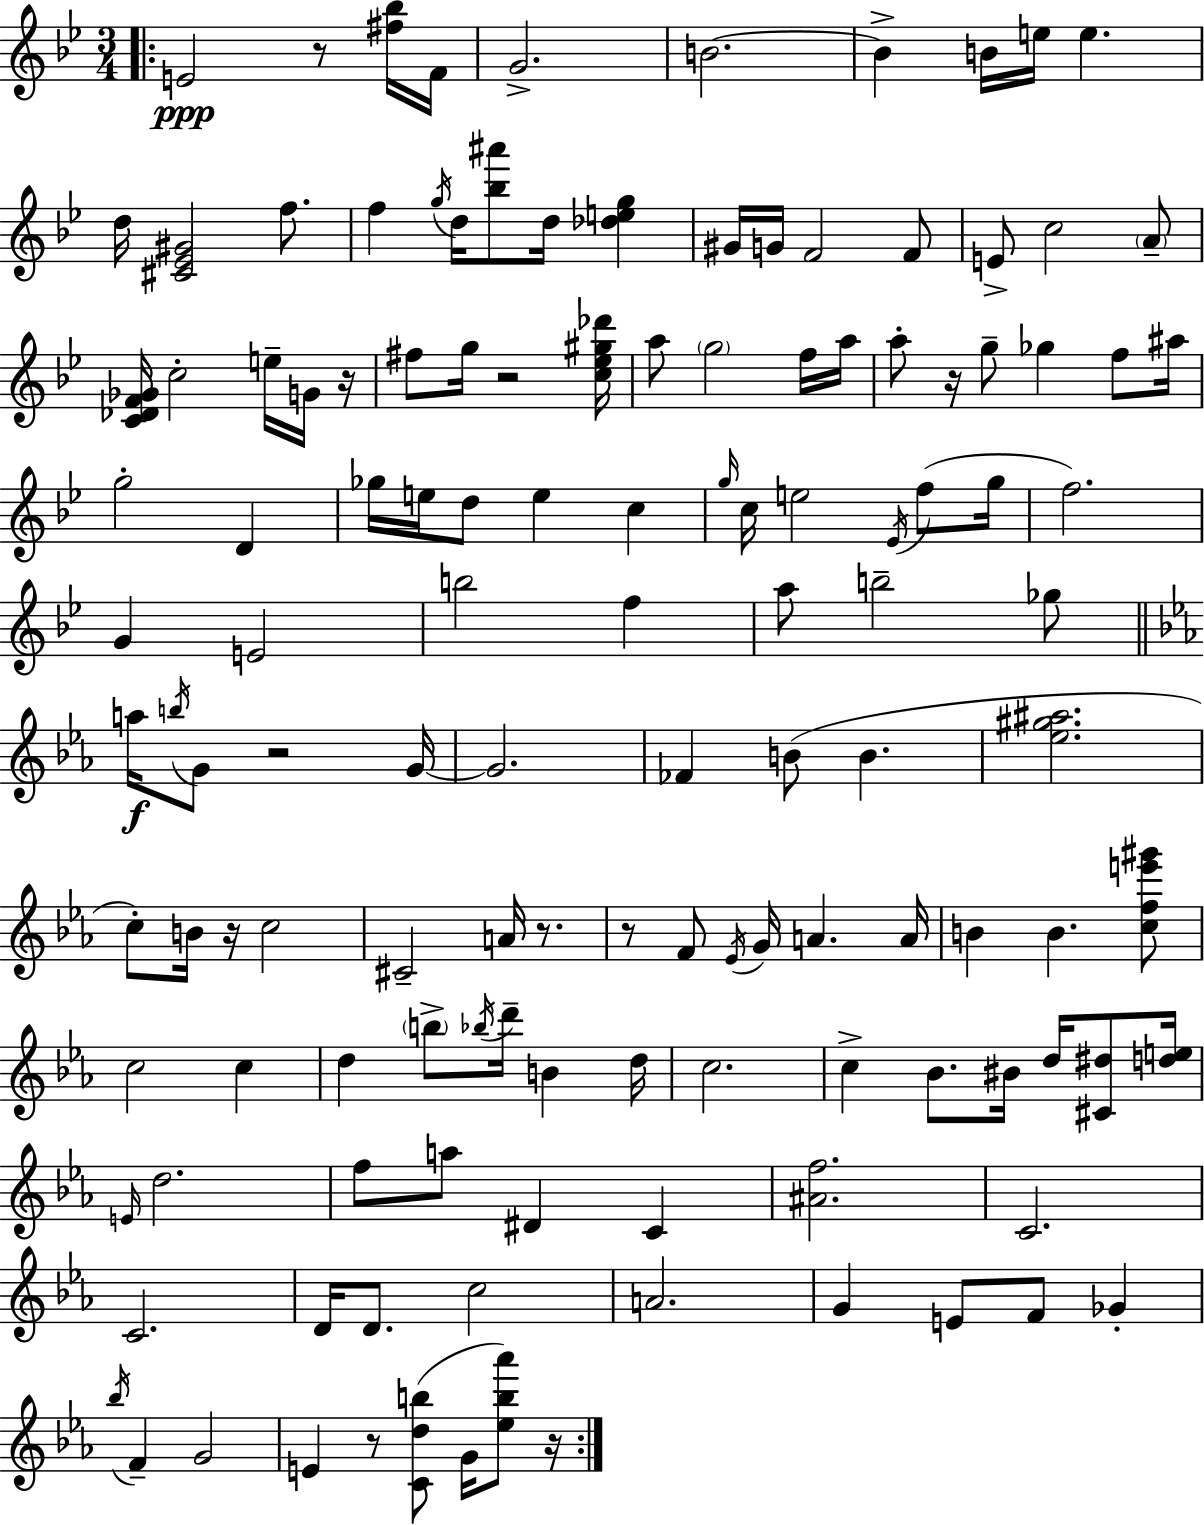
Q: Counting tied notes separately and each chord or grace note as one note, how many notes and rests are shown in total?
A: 133